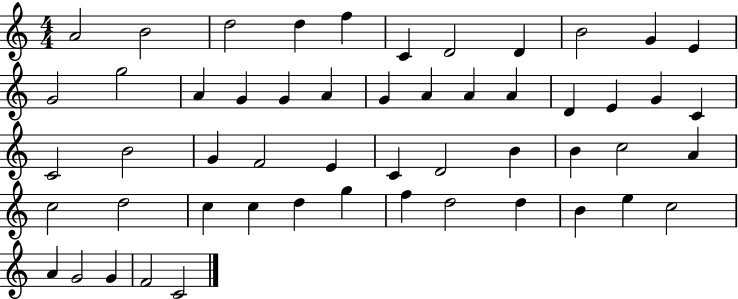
X:1
T:
M:4/4
L:1/8
K:C
A4 B4 | d4 d2 f2 | C2 D4 D2 | B4 G2 E2 |
G4 g4 | A2 G2 G2 A2 | G2 A2 A2 A2 | D2 E2 G2 C2 |
C4 B4 | G2 F4 E2 | C2 D4 B2 | B2 c4 A2 |
c4 d4 | c2 c2 d2 g2 | f2 d4 d2 | B2 e2 c4 |
A2 G4 G2 | F4 C4 |]